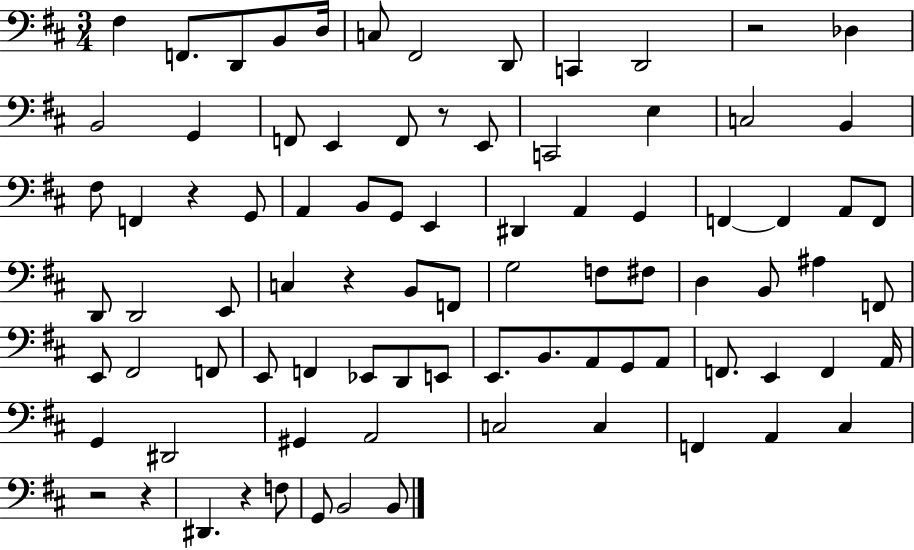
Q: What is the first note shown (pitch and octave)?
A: F#3